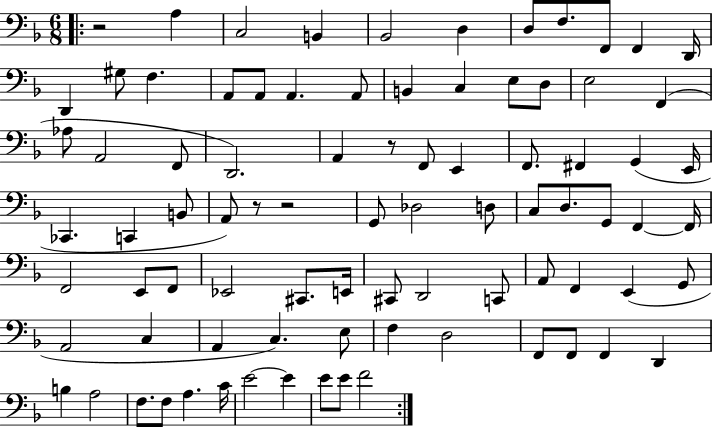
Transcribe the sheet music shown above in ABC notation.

X:1
T:
M:6/8
L:1/8
K:F clef=bass
|: z4 A,2 | C,4 =B,,2 | B,,4 D,2 | D, F,3/2 F,, F,,2 D,,/2 |
D,,2 ^G, F,3 | A,, A,, A,,3 A,, | =B,,2 C,2 E, D, | E,4 (F,,2 |
_A, =A,,4 F,, | D,,6) | A,,2 z F,, E,,2 | F,,3/2 ^F,,2 (G,,2 E,,/2 |
_C,,3 =C,,2 =B,, | A,,) z z4 | G,, _D,4 =D, | C, D,3/2 G,, F,,2- F,,/2 |
F,,4 E,, F,, | _E,,4 ^C,,3/2 =E,,/2 | ^C,, D,,4 =C,, | A,, F,,2 (E,,2 G,, |
A,,4 C,2 | A,,2 C,3) E, | F,2 D,4 | F,, F,, F,,2 D,,2 |
=B,2 A,4 | F,3/2 F, A,3 C/2 | E4- E2 | E E F4 :|